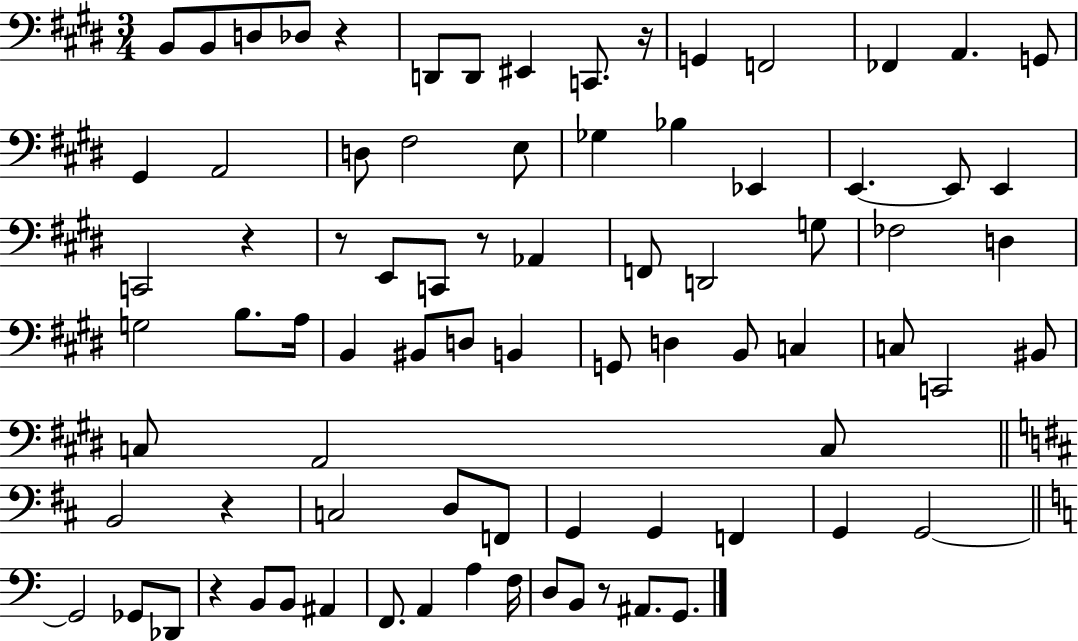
B2/e B2/e D3/e Db3/e R/q D2/e D2/e E#2/q C2/e. R/s G2/q F2/h Fb2/q A2/q. G2/e G#2/q A2/h D3/e F#3/h E3/e Gb3/q Bb3/q Eb2/q E2/q. E2/e E2/q C2/h R/q R/e E2/e C2/e R/e Ab2/q F2/e D2/h G3/e Fb3/h D3/q G3/h B3/e. A3/s B2/q B#2/e D3/e B2/q G2/e D3/q B2/e C3/q C3/e C2/h B#2/e C3/e A2/h C3/e B2/h R/q C3/h D3/e F2/e G2/q G2/q F2/q G2/q G2/h G2/h Gb2/e Db2/e R/q B2/e B2/e A#2/q F2/e. A2/q A3/q F3/s D3/e B2/e R/e A#2/e. G2/e.